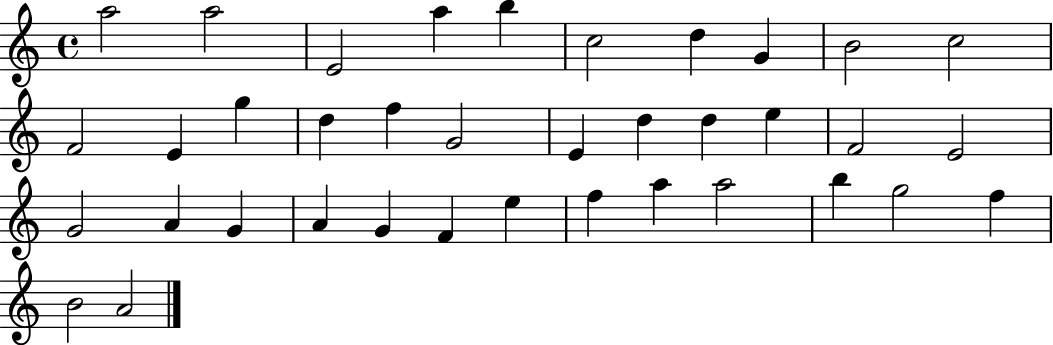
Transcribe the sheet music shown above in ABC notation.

X:1
T:
M:C
L:1/8
K:C
a4 a4 | E4 a2 b2 | c4 d2 G2 | B4 c4 |
F4 E2 g2 | d2 f2 G4 | E2 d2 d2 e2 | F4 E4 |
G4 A2 G2 | A2 G2 F2 e2 | f2 a2 a4 | b2 g4 f2 |
B4 A4 |]